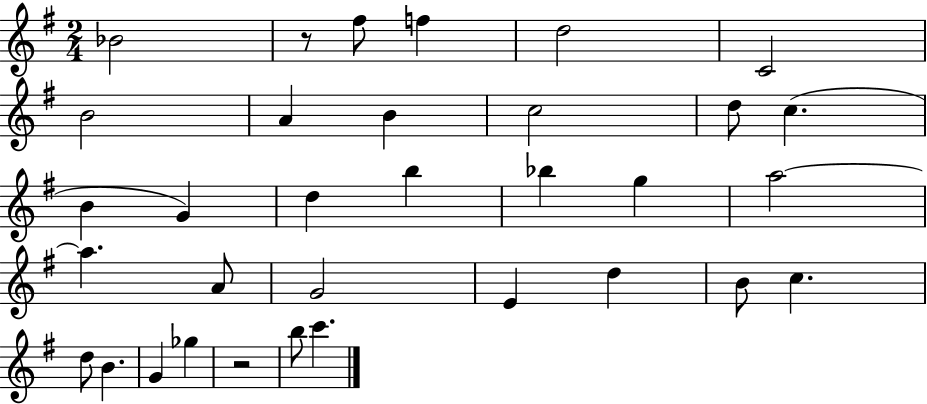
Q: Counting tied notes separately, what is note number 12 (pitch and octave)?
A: B4